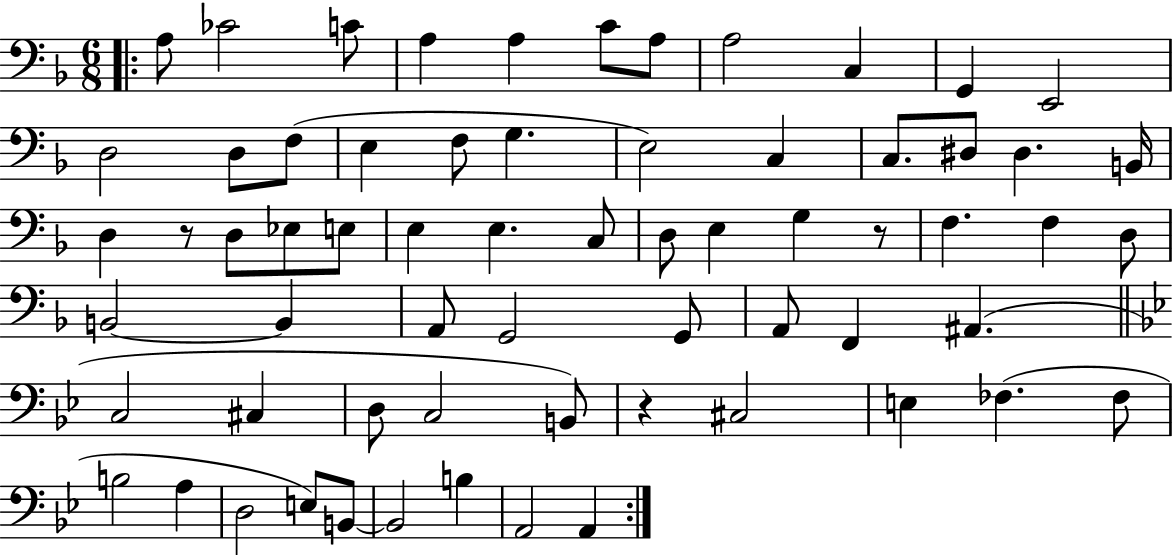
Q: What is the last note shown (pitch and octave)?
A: A2